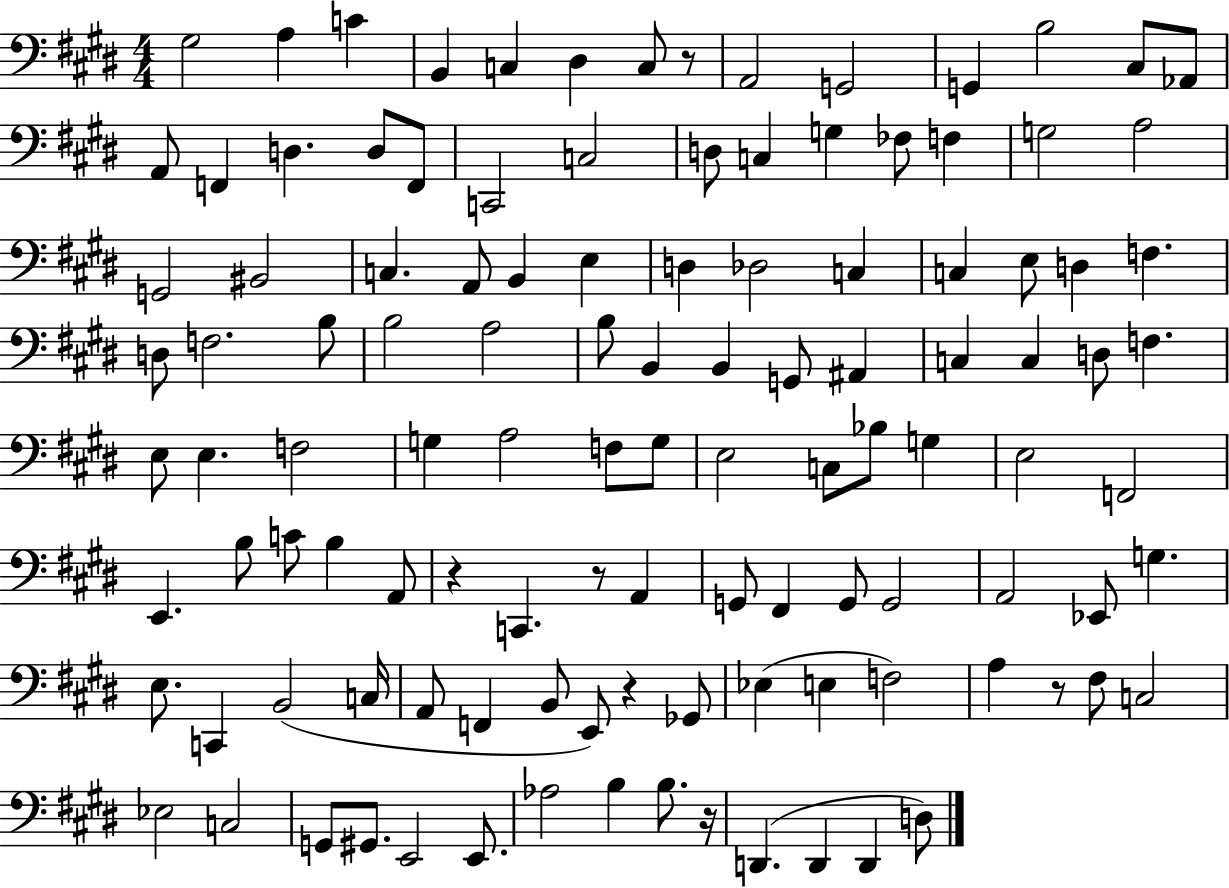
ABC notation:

X:1
T:
M:4/4
L:1/8
K:E clef=bass
G,4 A,2 =C2 | B,,2 =C,2 D,2 =C, z | A,,4 =G,,4 | =G,,2 B,4 C, _A,, |
A,, =F,,2 =D,3 =D, =F,, | =C,,4 =C,4 | =D, =C,2 =G,2 _F, =F,2 | =G,4 A,4 |
=G,,4 ^B,,4 | =C,3 A,, B,,2 E,2 | =D,2 _D,4 =C,2 | =C,2 E, =D,2 =F,3 |
=D, =F,6 B, | B,4 A,4 | B, B,,2 B,,2 =G,, ^A,,2 | =C,2 =C,2 =D, =F,3 |
E, E,3 =F,4 | =G,2 A,4 =F, =G, | E,4 =C, _B, =G,2 | E,4 =F,,4 |
E,,3 B, =C B,2 A,, | z2 =C,,3 z A,,2 | =G,, F,,2 =G,, =G,,4 | A,,4 _E,, =G,3 |
E,3/2 =C,,2 (B,,4 =C,/2 | A,, =F,,2 B,, E,,) z2 _G,, | (_E,2 =E,2 =F,4) | A,2 z F, =C,4 |
_E,4 =C,4 | =G,, ^G,,3/2 E,,4 E,,3/2 | _A,4 B,2 B,3/2 z/2 | (=D,,3 =D,,2 =D,,2 =D,) |]